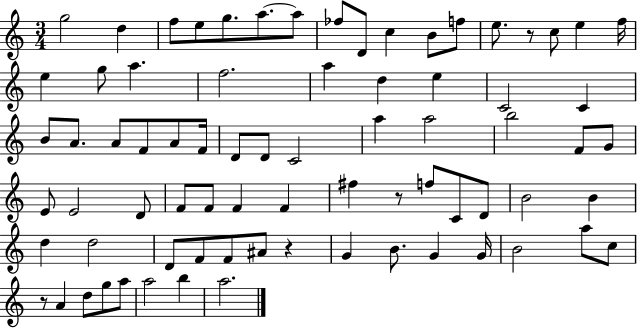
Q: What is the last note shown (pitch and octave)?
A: A5